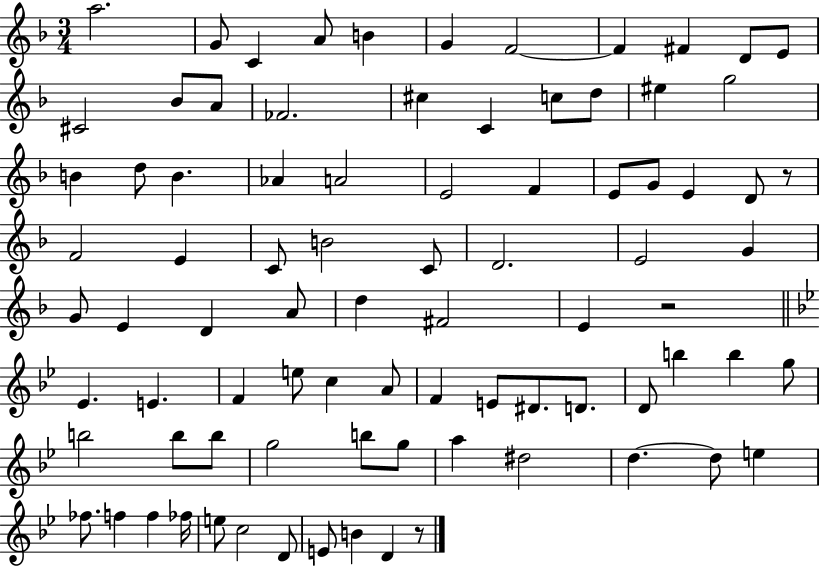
X:1
T:
M:3/4
L:1/8
K:F
a6 | G C2 A =B2 | G2 F4- | F2 ^F2 D E |
^C4 B A | _F6 | ^c2 =C2 =c d | ^e2 g4 |
=B2 d =B3 | _A2 =A4 | E4 F2 | E G E2 D z |
F4 E2 | C =B4 C | D6 | E4 G2 |
G E2 D2 A | d2 ^F4 | E2 z4 ||
K:Gm
E3 =E3 | F2 =e c2 A | F2 =E ^D3/2 =D3/2 | D =b2 =b2 g |
=b4 =b =b | g4 =b g | a2 ^d4 | d3- d =e2 |
_f3/2 =f2 =f2 _f/2 | =e c4 D | =E =B2 D2 z |]